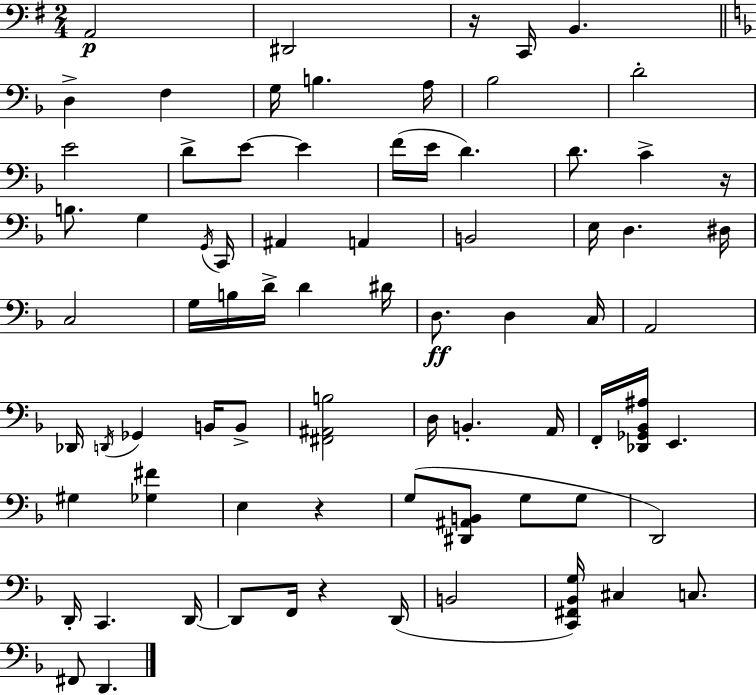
{
  \clef bass
  \numericTimeSignature
  \time 2/4
  \key g \major
  a,2\p | dis,2 | r16 c,16 b,4. | \bar "||" \break \key f \major d4-> f4 | g16 b4. a16 | bes2 | d'2-. | \break e'2 | d'8-> e'8~ e'4 | f'16( e'16 d'4.) | d'8. c'4-> r16 | \break b8. g4 \acciaccatura { g,16 } c,16 | ais,4 a,4 | b,2 | e16 d4. dis16 | \break c2 | g16 b16 d'16-> d'4 dis'16 | d8.\ff d4 c16 | a,2 | \break des,16 \acciaccatura { d,16 } ges,4 b,16 b,8-> | <fis, ais, b>2 | d16 b,4.-. a,16 | f,16-. <des, ges, bes, ais>16 e,4. | \break gis4 <ges fis'>4 | e4 r4 | g8( <dis, ais, b,>8 g8 g8 | d,2) | \break d,16-. c,4. d,16~ | d,8 f,16 r4 d,16( | b,2 | <c, fis, bes, g>16) cis4 c8. | \break fis,8 d,4. | \bar "|."
}